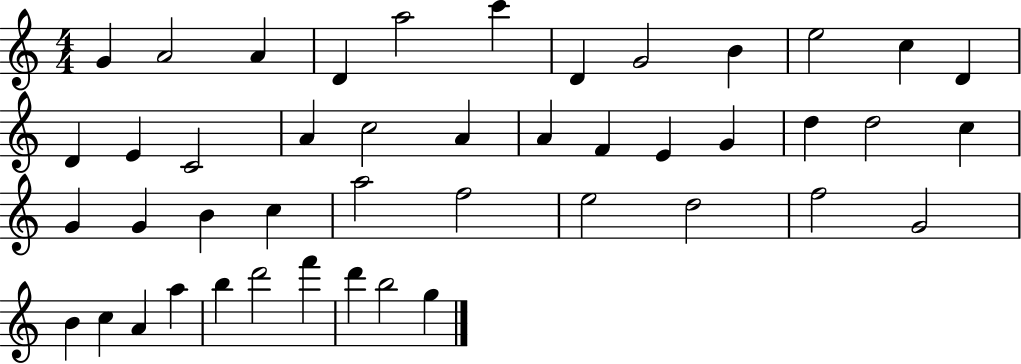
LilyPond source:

{
  \clef treble
  \numericTimeSignature
  \time 4/4
  \key c \major
  g'4 a'2 a'4 | d'4 a''2 c'''4 | d'4 g'2 b'4 | e''2 c''4 d'4 | \break d'4 e'4 c'2 | a'4 c''2 a'4 | a'4 f'4 e'4 g'4 | d''4 d''2 c''4 | \break g'4 g'4 b'4 c''4 | a''2 f''2 | e''2 d''2 | f''2 g'2 | \break b'4 c''4 a'4 a''4 | b''4 d'''2 f'''4 | d'''4 b''2 g''4 | \bar "|."
}